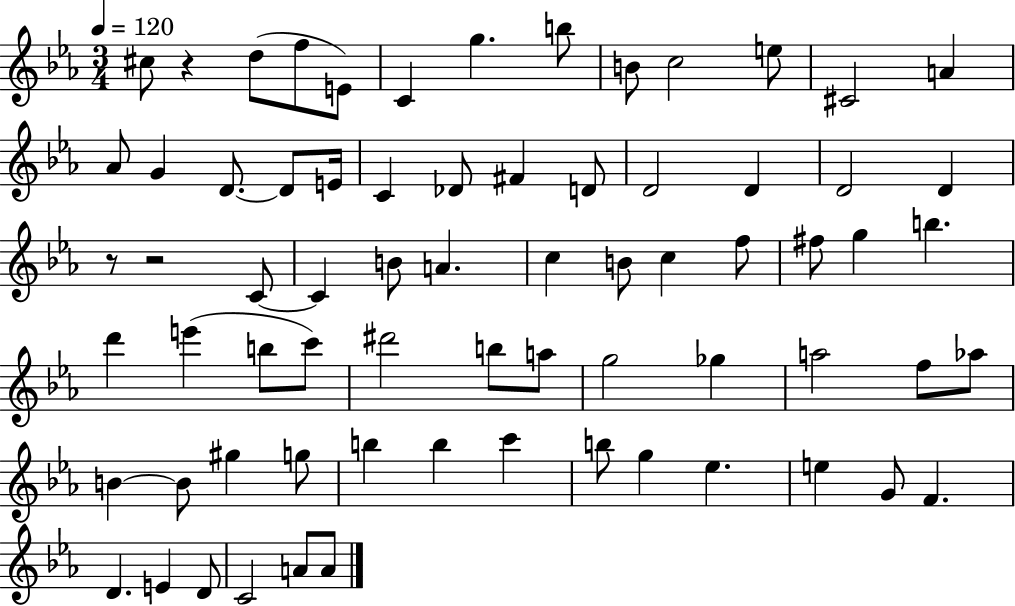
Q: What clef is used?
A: treble